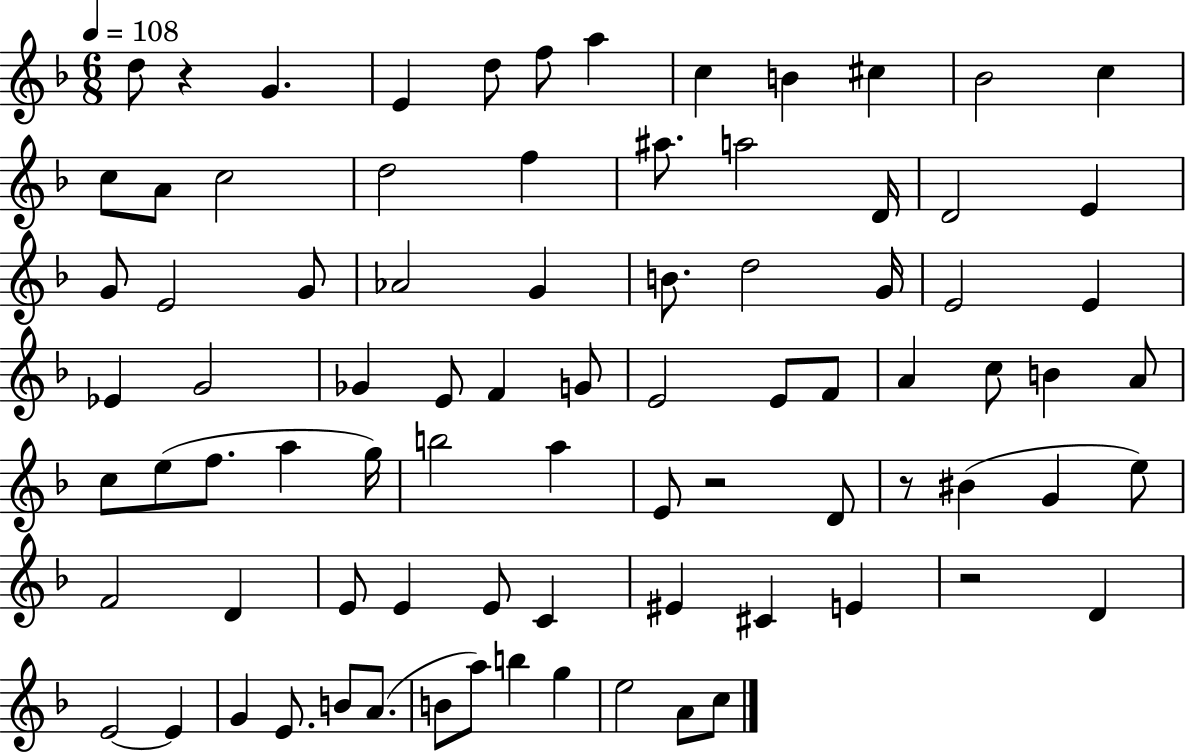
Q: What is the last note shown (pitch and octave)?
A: C5